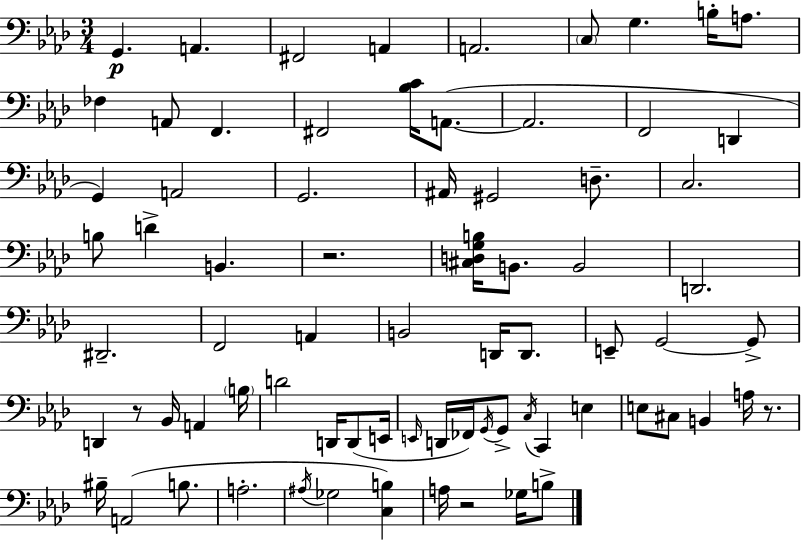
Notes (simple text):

G2/q. A2/q. F#2/h A2/q A2/h. C3/e G3/q. B3/s A3/e. Fb3/q A2/e F2/q. F#2/h [Bb3,C4]/s A2/e. A2/h. F2/h D2/q G2/q A2/h G2/h. A#2/s G#2/h D3/e. C3/h. B3/e D4/q B2/q. R/h. [C#3,D3,G3,B3]/s B2/e. B2/h D2/h. D#2/h. F2/h A2/q B2/h D2/s D2/e. E2/e G2/h G2/e D2/q R/e Bb2/s A2/q B3/s D4/h D2/s D2/e E2/s {E2/s} D2/s Fb2/s {G2/s} G2/e {C3/s} C2/q E3/q E3/e C#3/e B2/q A3/s R/e. B#3/s A2/h B3/e. A3/h. {A#3/s} Gb3/h [C3,B3]/q A3/s R/h Gb3/s B3/e